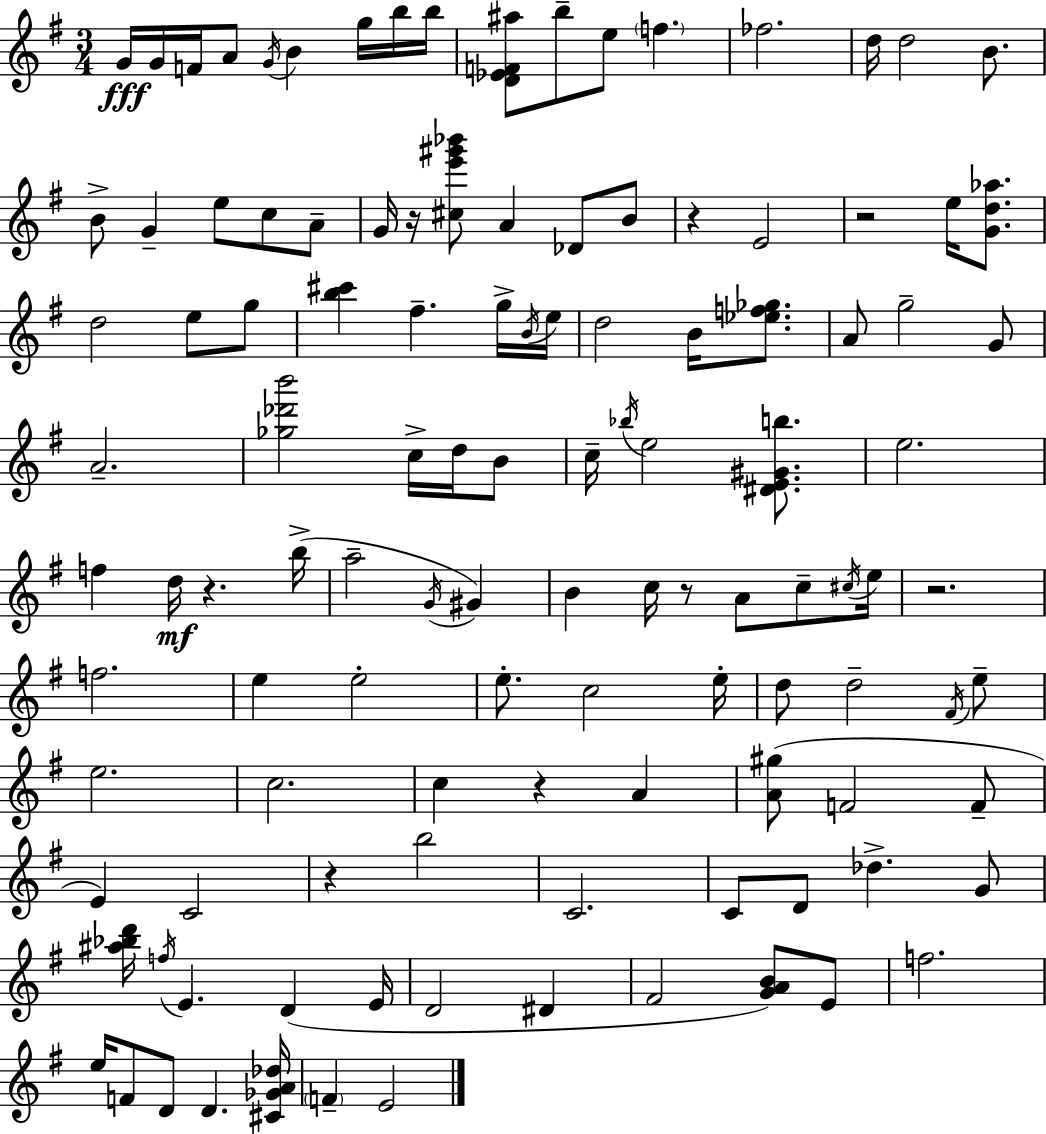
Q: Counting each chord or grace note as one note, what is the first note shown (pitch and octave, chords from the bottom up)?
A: G4